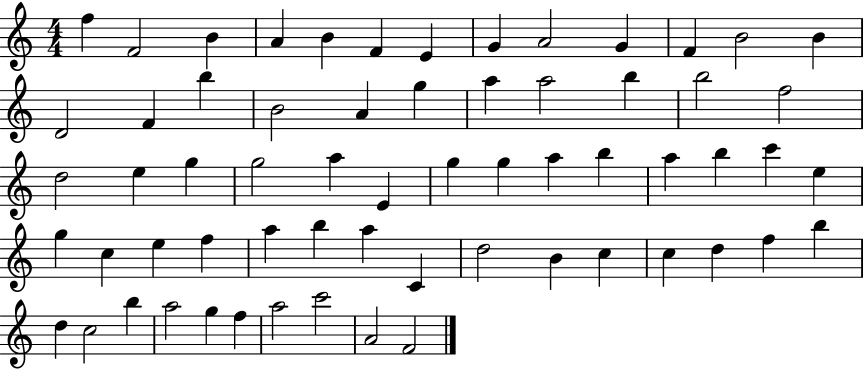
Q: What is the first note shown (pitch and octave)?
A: F5